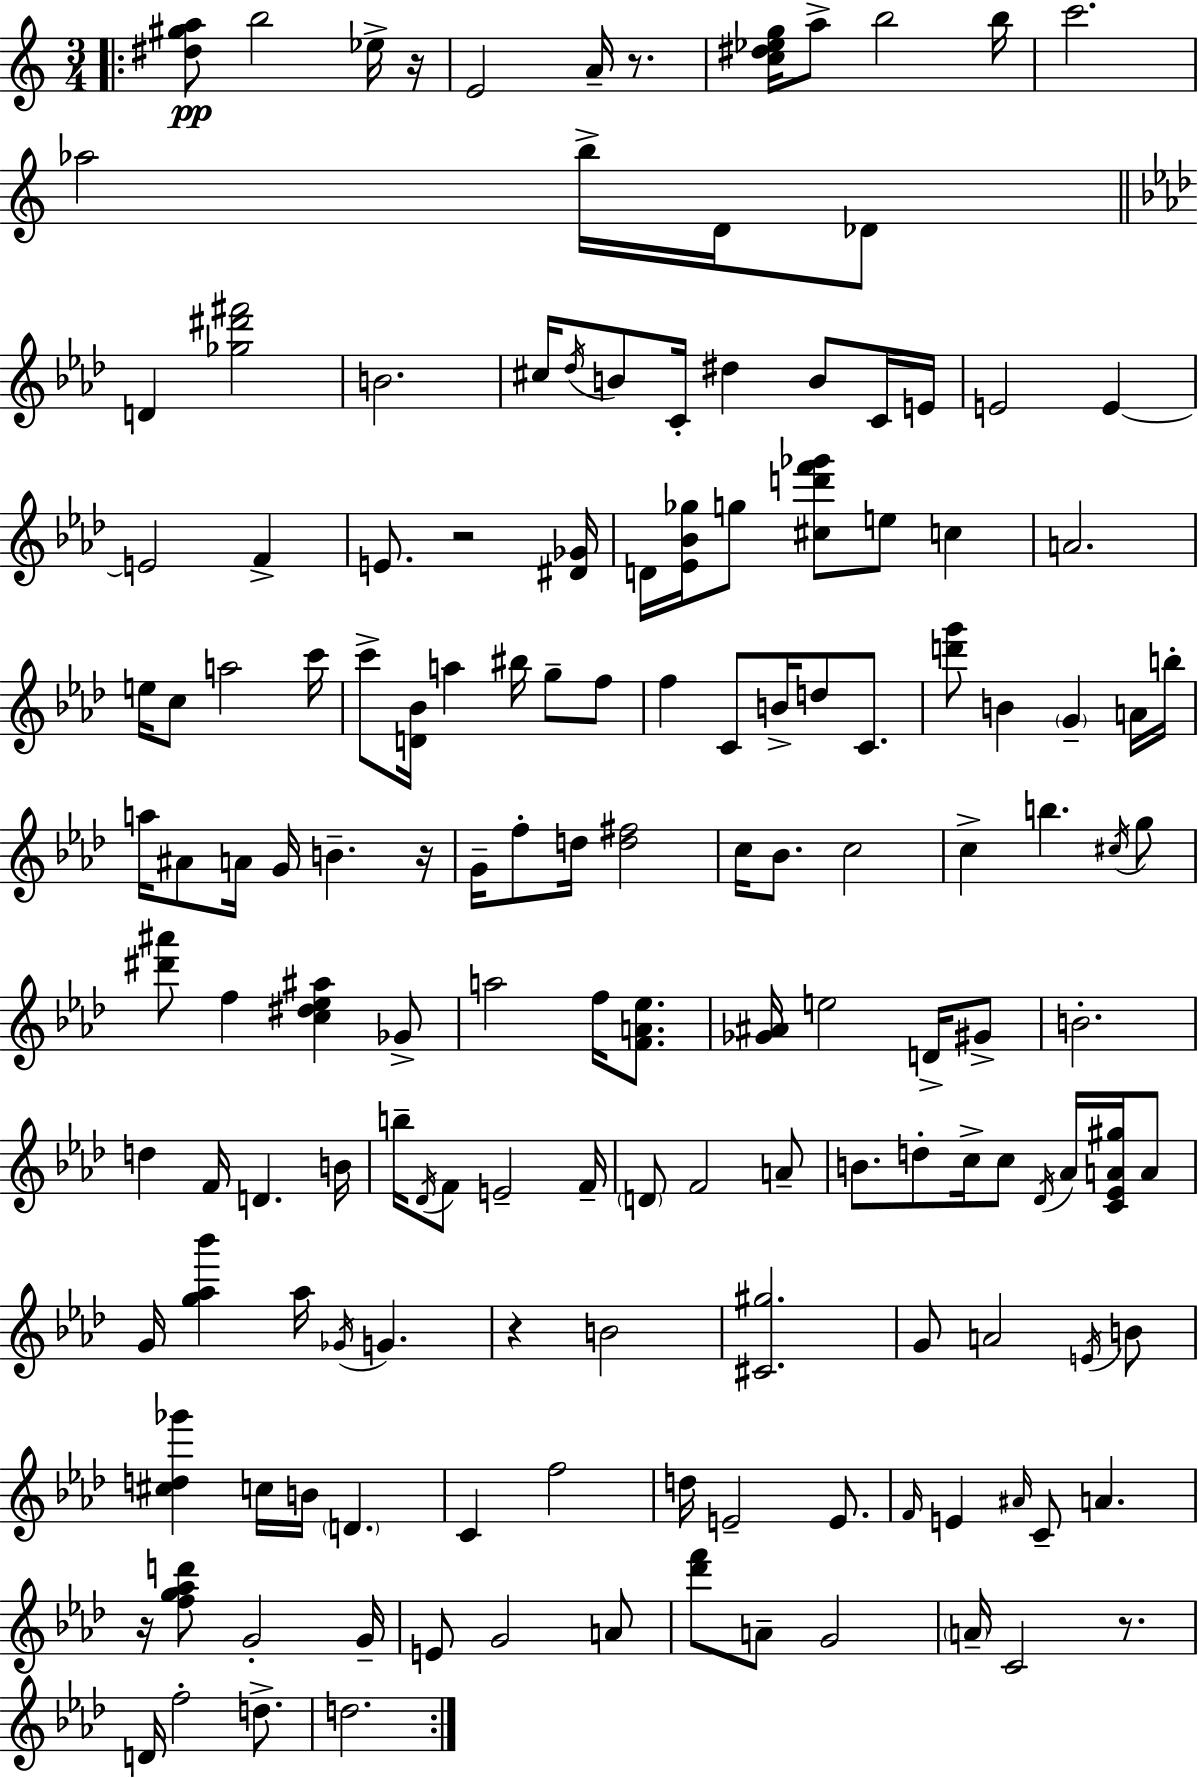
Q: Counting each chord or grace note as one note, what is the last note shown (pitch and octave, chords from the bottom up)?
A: D5